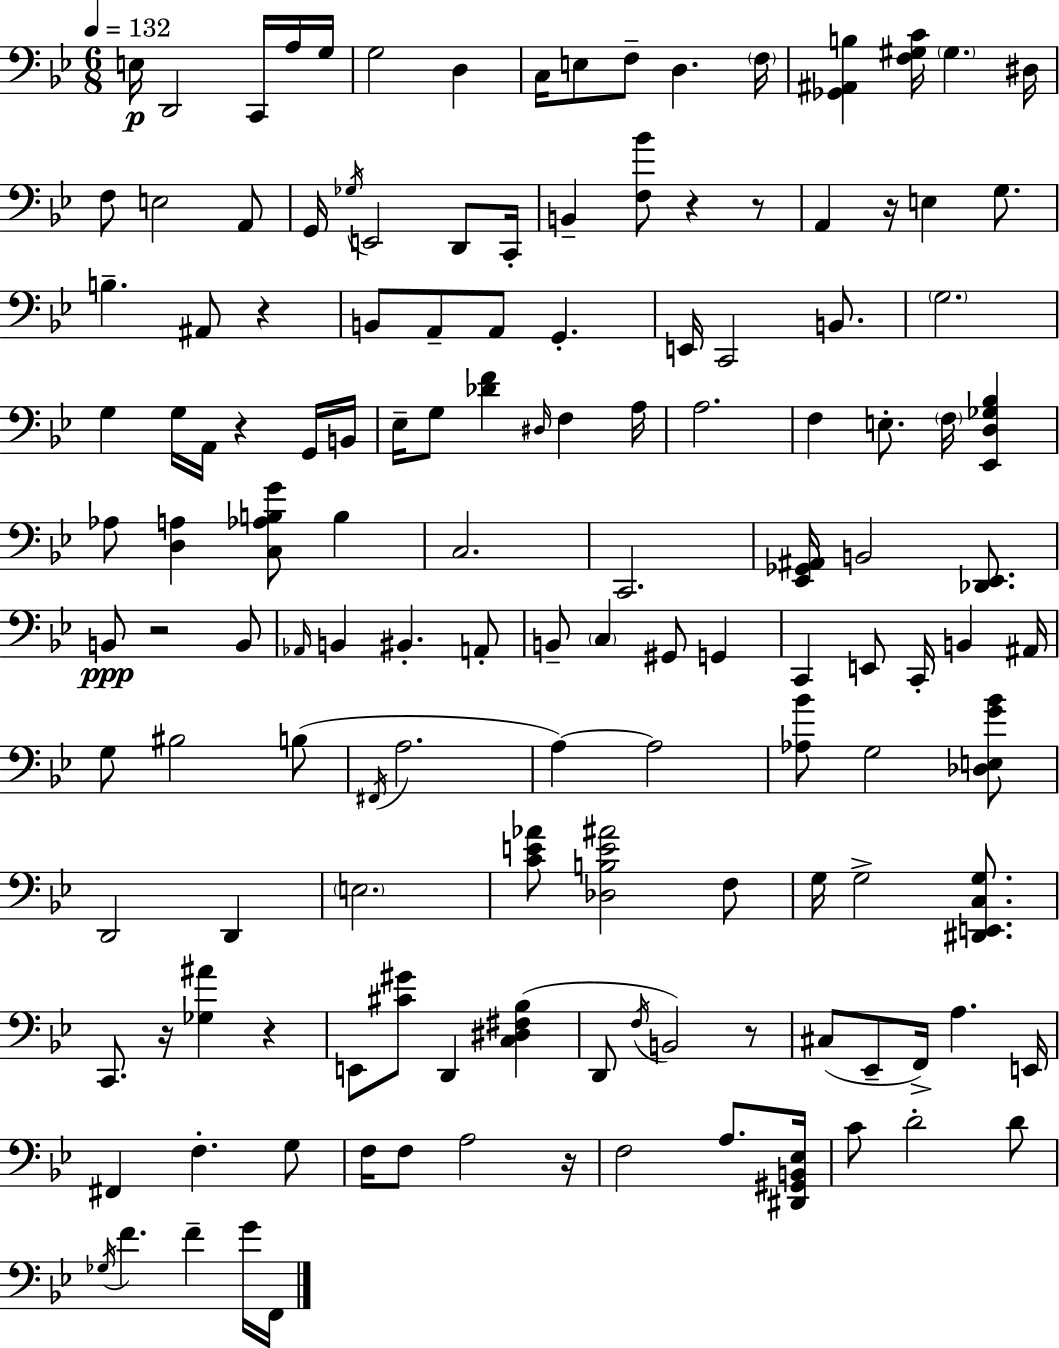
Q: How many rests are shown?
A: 10